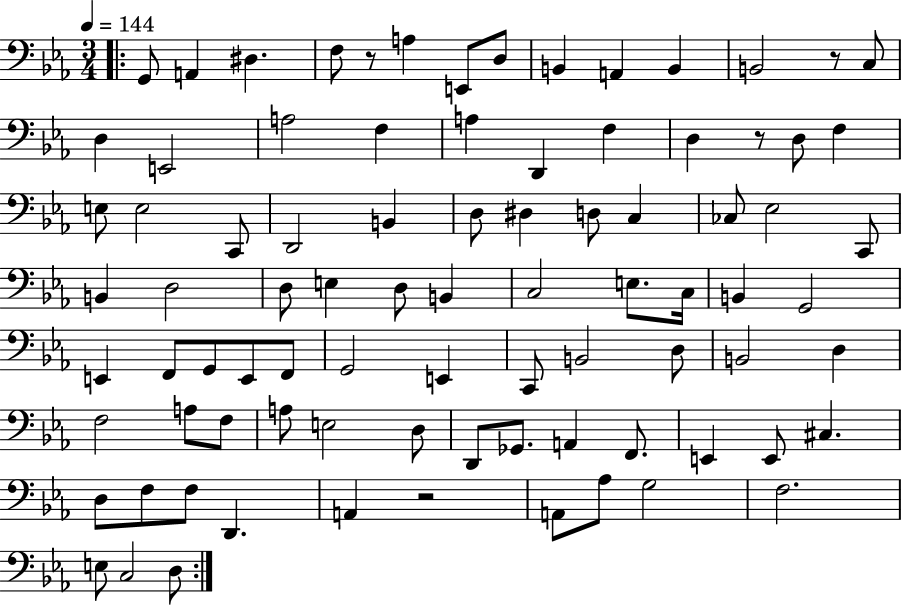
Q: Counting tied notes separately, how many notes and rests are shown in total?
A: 86